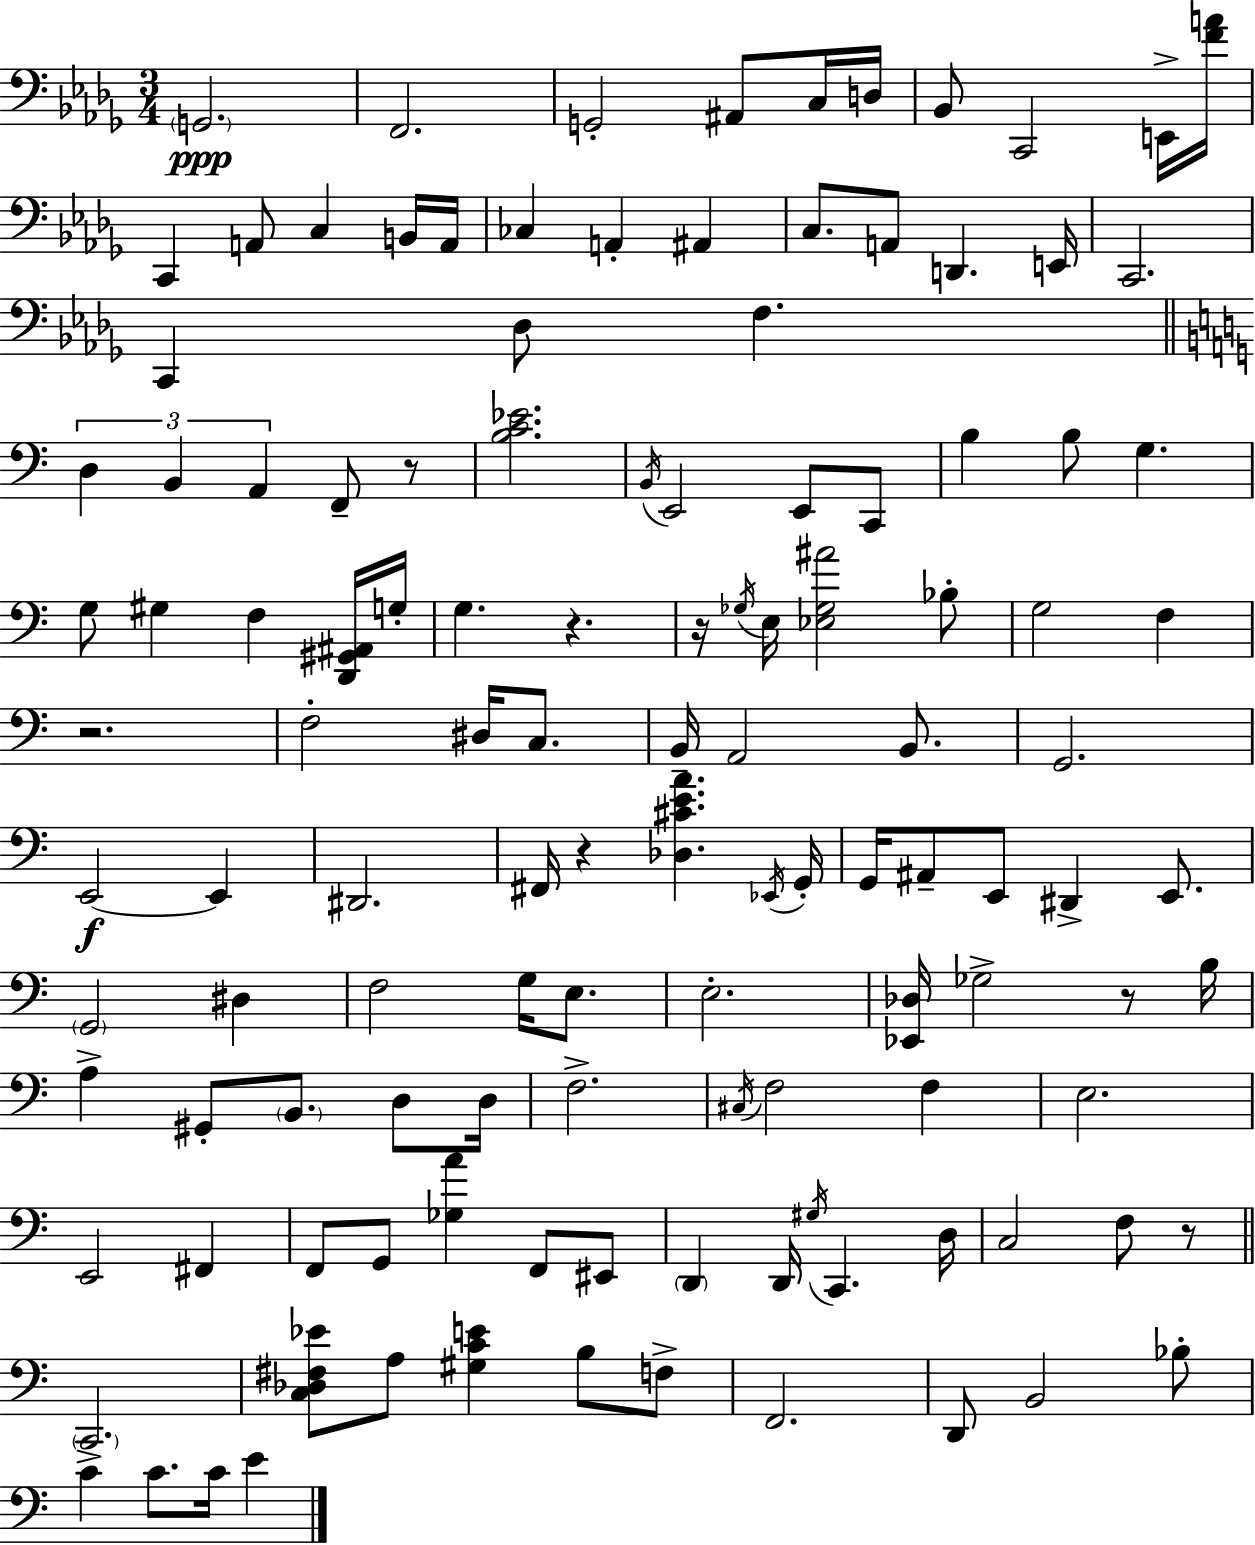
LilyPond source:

{
  \clef bass
  \numericTimeSignature
  \time 3/4
  \key bes \minor
  \parenthesize g,2.\ppp | f,2. | g,2-. ais,8 c16 d16 | bes,8 c,2 e,16-> <f' a'>16 | \break c,4 a,8 c4 b,16 a,16 | ces4 a,4-. ais,4 | c8. a,8 d,4. e,16 | c,2. | \break c,4 des8 f4. | \bar "||" \break \key c \major \tuplet 3/2 { d4 b,4 a,4 } f,8-- r8 | <b c' ees'>2. | \acciaccatura { b,16 } e,2 e,8 c,8 | b4 b8 g4. | \break g8 gis4 f4 <d, gis, ais,>16 g16-. | g4. r4. | r16 \acciaccatura { ges16 } e16 <ees ges ais'>2 bes8-. | g2 f4 | \break r2. | f2-. dis16 c8. | b,16-- a,2 b,8. | g,2. | \break e,2~\f e,4 | dis,2. | fis,16 r4 <des cis' e' a'>4. \acciaccatura { ees,16 } g,16-. | g,16 ais,8-- e,8 dis,4-> e,8. | \break \parenthesize g,2 dis4 | f2 g16 e8. | e2.-. | <ees, des>16 ges2-> r8 b16 | \break a4-> gis,8-. \parenthesize b,8. d8 d16 | f2.-> | \acciaccatura { cis16 } f2 f4 | e2. | \break e,2 fis,4 | f,8 g,8 <ges a'>4 f,8 eis,8 | \parenthesize d,4 d,16 \acciaccatura { gis16 } c,4. d16 | c2 f8 r8 | \break \bar "||" \break \key a \minor \parenthesize c,2. | <c des fis ees'>8 a8 <gis c' e'>4 b8 f8-> | f,2. | d,8 b,2 bes8-. | \break c'4-> c'8. c'16 e'4 | \bar "|."
}